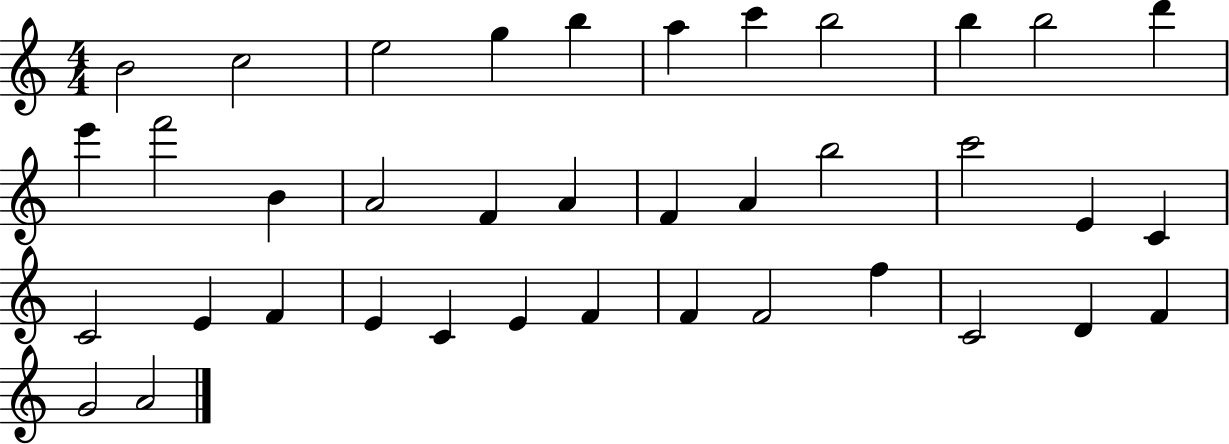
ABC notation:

X:1
T:
M:4/4
L:1/8
K:C
B4 c4 | e4 g2 b2 | a2 c'2 b4 | b2 b4 d'2 |
e'2 f'4 B2 | A4 F2 A2 | F2 A2 b4 | c'4 E2 C2 |
C4 E2 F2 | E2 C2 E2 F2 | F2 F4 f2 | C4 D2 F2 |
G4 A4 |]